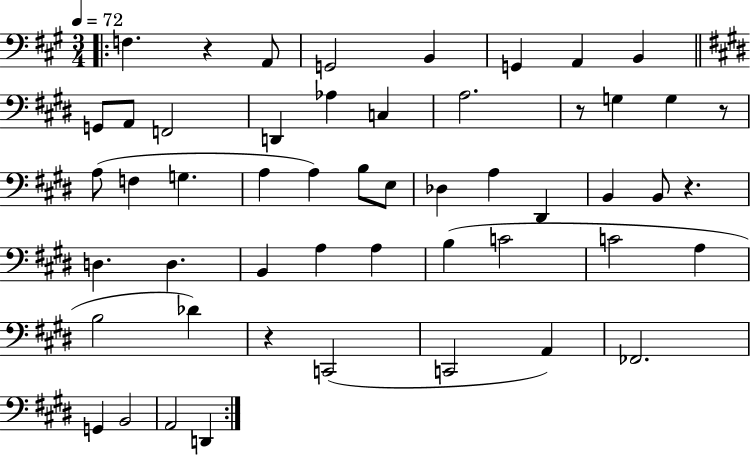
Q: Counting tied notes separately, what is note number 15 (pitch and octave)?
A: G3